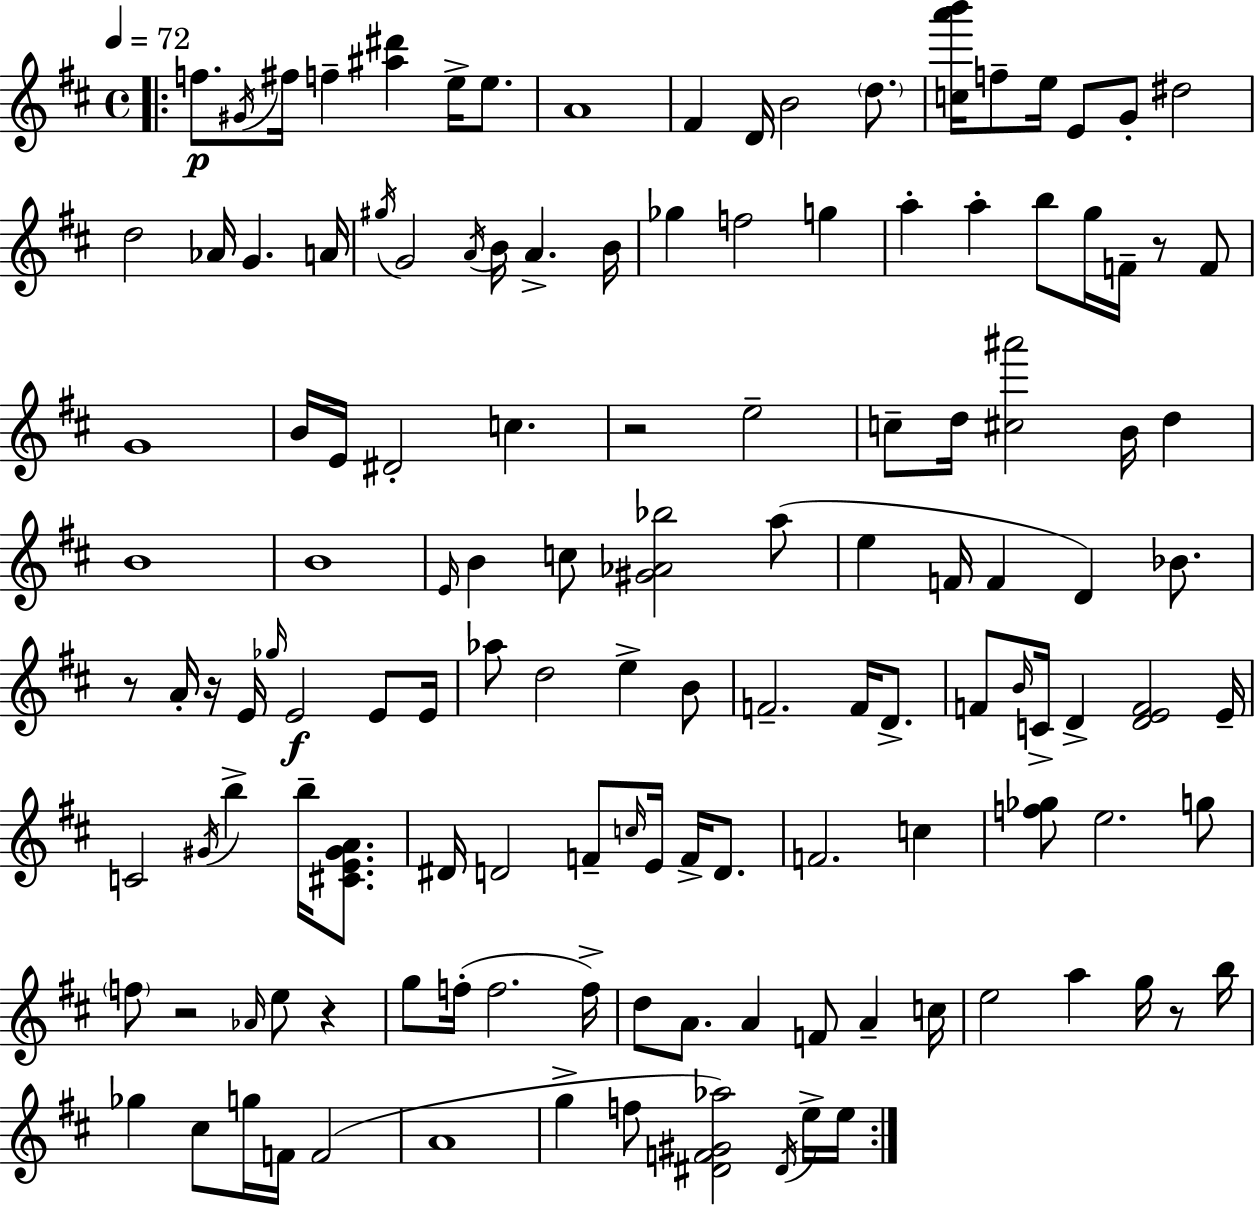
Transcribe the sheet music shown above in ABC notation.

X:1
T:
M:C
L:1/8
Q:1/4=72
K:D
|: !p!=f3/2 {/^G/2} ^f/2 !tenuto!=f2 [^a^d']2 !accent!e/2 e3/2 | A8 | F2 D/2 B4 d3/2 | [=ca'b']/2 !tenuto!=f e/2 E .G ^d4 |
d4 _A/2 G3 =A/2 | {/^g/2} =G4 {/A/2} B/2 !accent!A3 B/2 | _g2 =f4 =g2 | .a2 .a2 b g/2 !tenuto!=F/2 z =F |
G8 | B/2 E/2 .^D4 =c3 | z4 !tenuto!e4 | !tenuto!=c d/2 [^c^a']4 B/2 d2 |
B8 | B8 | {E/2} B2 =c [^G_A_b]4 (=a | e2 =F/2 =F2 D2) _B3/2 |
z .A/2 z/2 E/2 {_g/2} !f!E4 E E/2 | _a d4 !accent!e2 B | !tenuto!=F6 =F/2 !accent!D3/2 | =F {B/2} !accent!=C/2 !accent!D2 [DE=F]4 !tenuto!E/2 |
=C4 {/^G/2} !accent!b2 !tenuto!b/2 [^CE^GA]3/2 | ^D/2 =D4 !tenuto!=F {=c/2} E/2 !accent!=F/2 =D3/2 | =F6 =c2 | [=f_g] e6 =g |
=f z4 {_A/2} e z2 | g (.=f/2 =f6 !accent!=f/2) | d A3/2 A2 =F !tenuto!A2 =c/2 | e4 a2 g/2 z b/2 |
_g2 c =g/2 =F/2 (=F4 | A8 | !accent!g2 =f [^D=F^G_a]4) {/^D/2} !accent!e/2 e/2 :|